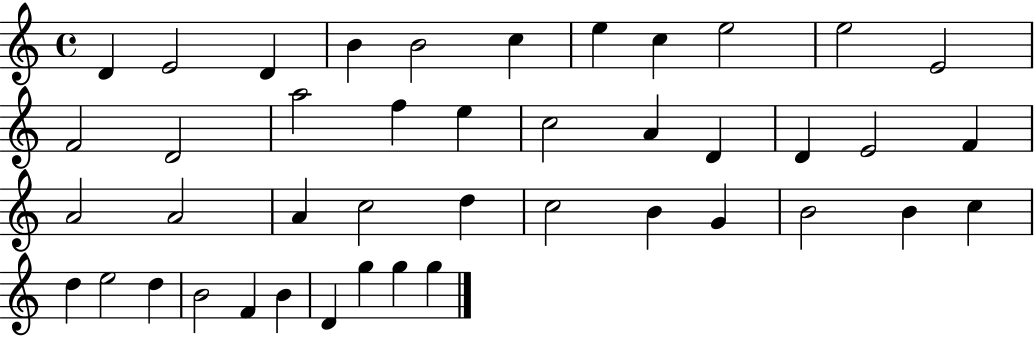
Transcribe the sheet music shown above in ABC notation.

X:1
T:
M:C
L:1/8
K:C
D2 E4 D2 | B2 B4 c2 | e2 c2 e4 | e4 E4 |
F4 D4 | a4 f2 e2 | c4 A2 D2 | D2 E4 F2 |
A4 A4 | A2 c4 d2 | c4 B2 G2 | B4 B2 c2 |
d2 e4 d2 | B4 F2 B2 | D2 g2 g2 g2 |]